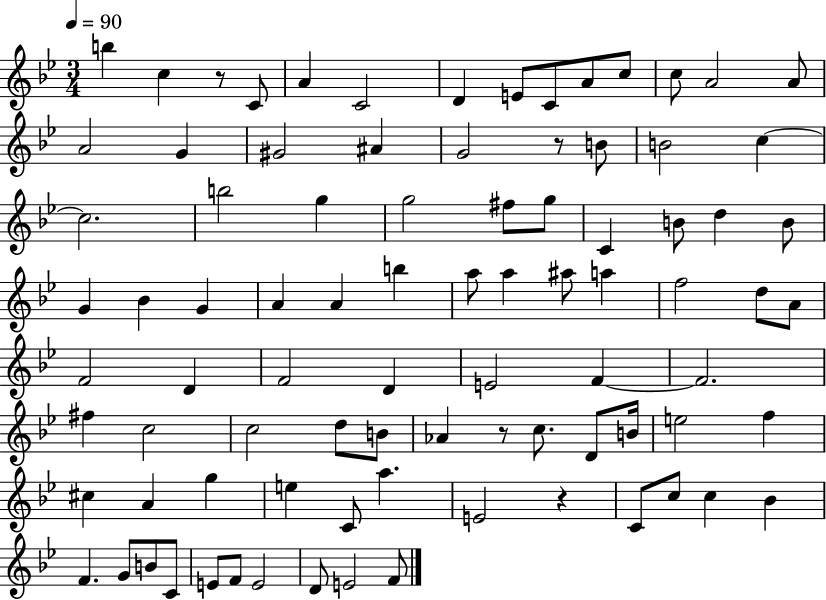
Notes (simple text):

B5/q C5/q R/e C4/e A4/q C4/h D4/q E4/e C4/e A4/e C5/e C5/e A4/h A4/e A4/h G4/q G#4/h A#4/q G4/h R/e B4/e B4/h C5/q C5/h. B5/h G5/q G5/h F#5/e G5/e C4/q B4/e D5/q B4/e G4/q Bb4/q G4/q A4/q A4/q B5/q A5/e A5/q A#5/e A5/q F5/h D5/e A4/e F4/h D4/q F4/h D4/q E4/h F4/q F4/h. F#5/q C5/h C5/h D5/e B4/e Ab4/q R/e C5/e. D4/e B4/s E5/h F5/q C#5/q A4/q G5/q E5/q C4/e A5/q. E4/h R/q C4/e C5/e C5/q Bb4/q F4/q. G4/e B4/e C4/e E4/e F4/e E4/h D4/e E4/h F4/e